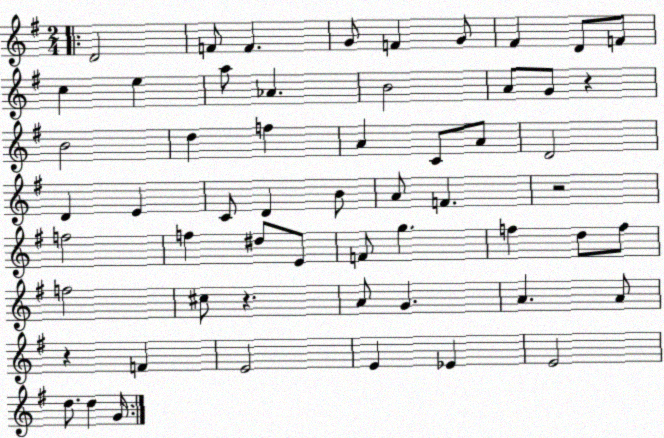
X:1
T:
M:2/4
L:1/8
K:G
|: D4 | =F =F3 | G =F2 G | F2 D =F |
c2 e2 | a _A3 | B4 | A G z2 |
B4 | d2 =f2 | A2 C A | D4 |
D2 E2 | C D2 B | A =F3 | z4 |
=f4 | =f2 ^d E | =F g3 | =f2 d =f |
=f4 | ^c z3 | A G3 | A3 A |
z2 =F2 | E4 | E2 _E2 | E4 |
d3/2 d2 G/2 :|